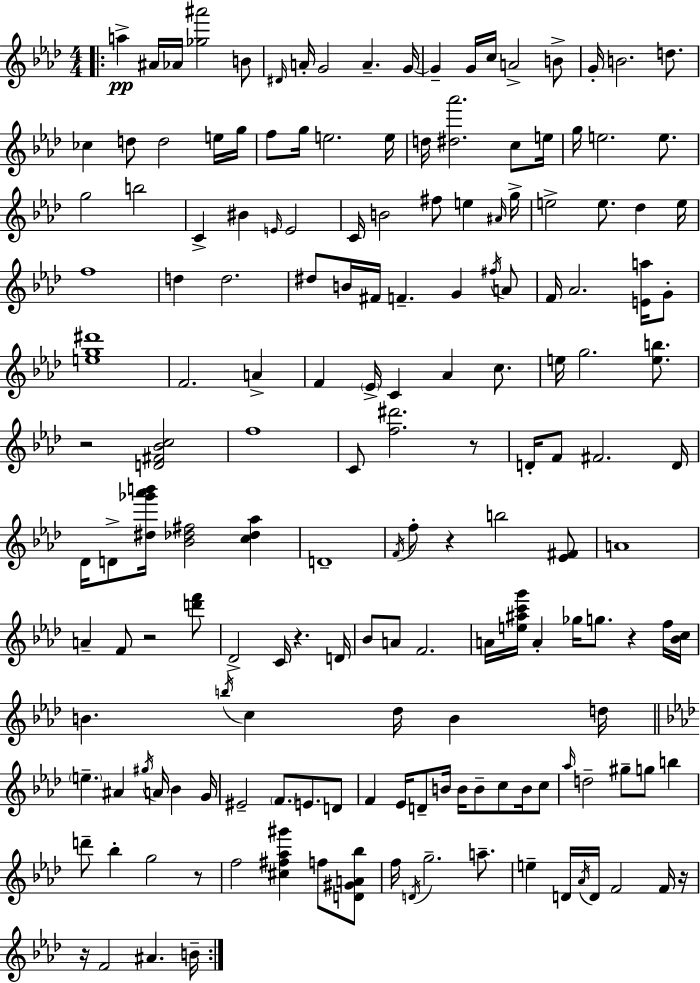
X:1
T:
M:4/4
L:1/8
K:Ab
|: !pp!!accent!=a2 ^A/2 _A/2 [_g^a']4 =B | {^D/2} .=A/2 G4 !tenuto!=A3 G/2- | !tenuto!G2 G/2 c/2 !accent!=A4 !accent!=B | .G/2 =B6 =d3/2 |
_c2 =d =d4 =e/2 g/2 | f g/2 =e6 =e/2 | =d/2 [^da']6 c =e/2 | g/2 =e6 =e3/2 |
g4 =b4 | !accent!C2 ^B2 {=E/2} =E4 | C/2 =B4 ^f =e2 {^A/2} !accent!g/2 | !accent!=e4 =e3/2 d2 =e/2 |
f8 | =d2 =d6 | ^d =B/2 ^F/2 !tenuto!=F3 G2 {/^f/2} =A | F/2 A6 [=E=a]/2 .G |
[=eg^d']8 | F6 !accent!=A2 | F2 !accent!E/2 C2 A2 c3/2 | =e/2 g6 [=e=b]3/2 |
z4 [=D^FBc]4 | f8 | C [f^d']6 z | .=D/2 F ^F6 =D/2 |
D/2 !accent!=D [^d_g'a'=b']/2 [_B_d^f]4 [c_da]2 | !tenuto!=D8 | {/F/2} .f z2 =b4 [E^F] | =A8 |
!tenuto!=A2 F z4 [=d'f'] | !accent!D4 C/2 z3 =D/2 | B =A F6 | =A/2 [=e^ac'g']/2 .=A2 _g/2 =g3/2 z2 f/2 [Bc]/2 |
=B3 {/=b/2} c2 d/2 =B2 =d/2 ||
K:Fm
!tenuto!=e3 ^A2 {/^g/2} =A/2 B2 =G/2 | !tenuto!^E4 F3/2 =E3/2 =D | F2 E/2 !tenuto!=D =B/2 =B/2 !tenuto!=B c =B/2 c | {a/2} !tenuto!=d4 !tenuto!^g =g =b2 |
!tenuto!=d' .b2 g4 z | f4 [^c^fa^g']2 =f [=D^G=Ab] | f/2 {/=D/2} !tenuto!g6 !tenuto!=a3/2 | !tenuto!=e2 =D/2 {/A/2} =D/2 F4 F/2 z/2 |
z/2 F4 ^A3 !tenuto!=B/2 :|